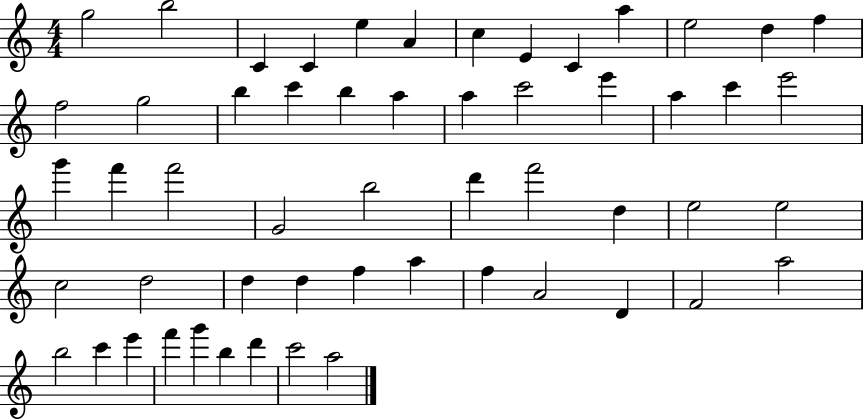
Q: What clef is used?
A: treble